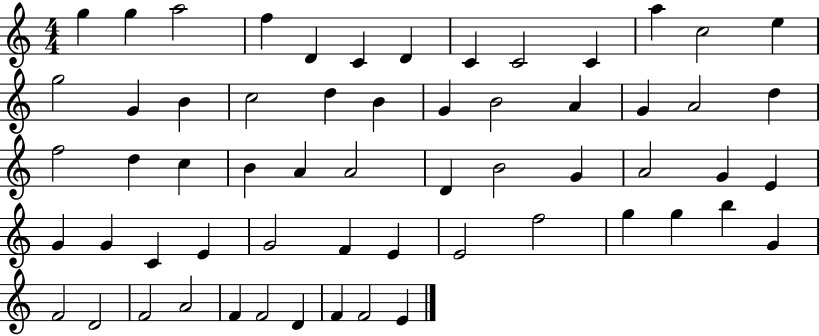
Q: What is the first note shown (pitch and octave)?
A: G5